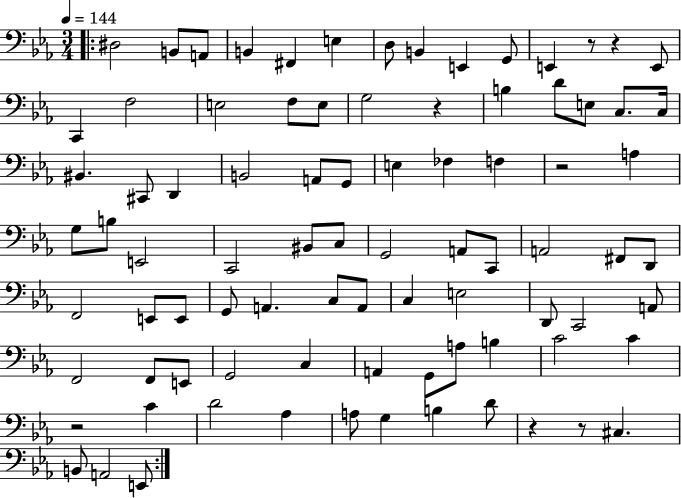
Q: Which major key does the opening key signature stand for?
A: Eb major